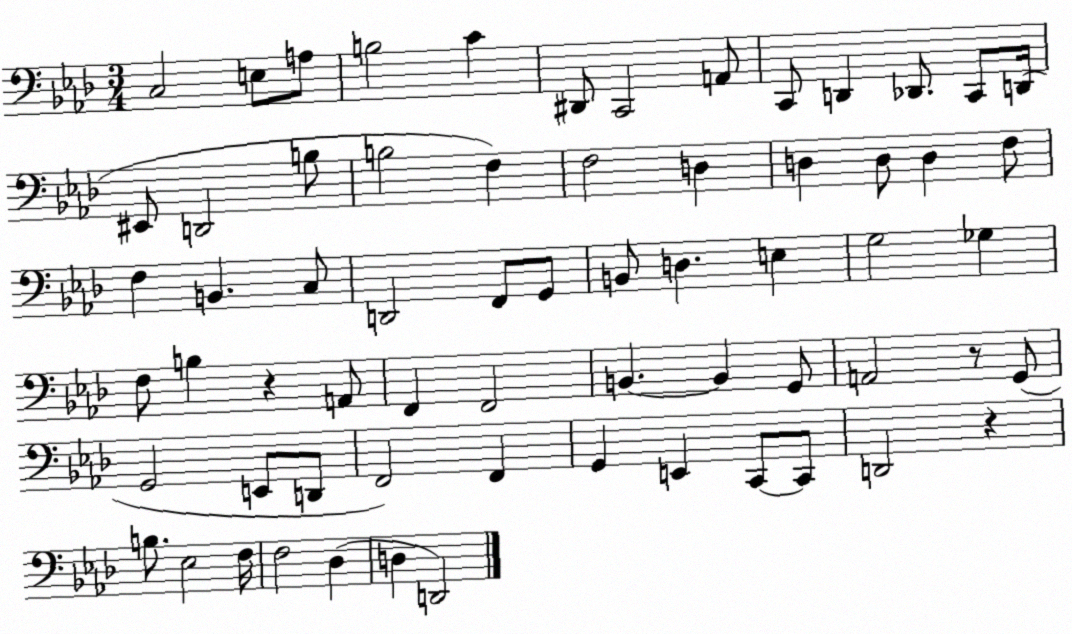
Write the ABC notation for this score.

X:1
T:
M:3/4
L:1/8
K:Ab clef=bass
C,4 =E, =A, | =B,4 C2 | ^D,, C,,4 =A,, | C,, =D,,2 _D,,3/2 C,, (=D,,/2 |
^E,, =D,,4 =B, | =B,4 F,2) | F,4 =D,2 | =D,2 =D, =D,2 F, |
F,2 =B,,3 C, | =D,,4 F,, G,, | =B,, =D,3 =E,2 | G,4 _G,2 |
F, =B,2 z2 =A,, | F,,2 F,,4 | =B,,3- =B,,2 G,, | =A,,4 z (G,, |
G,,4 =E,, =D,, | F,,4) F,,2 | G,,2 =E,,2 C,,- C,, | =D,,4 z2 |
=B,3/2 E,4 F,/2 | F,4 (D,2 | =D,2 =D,,4) |]